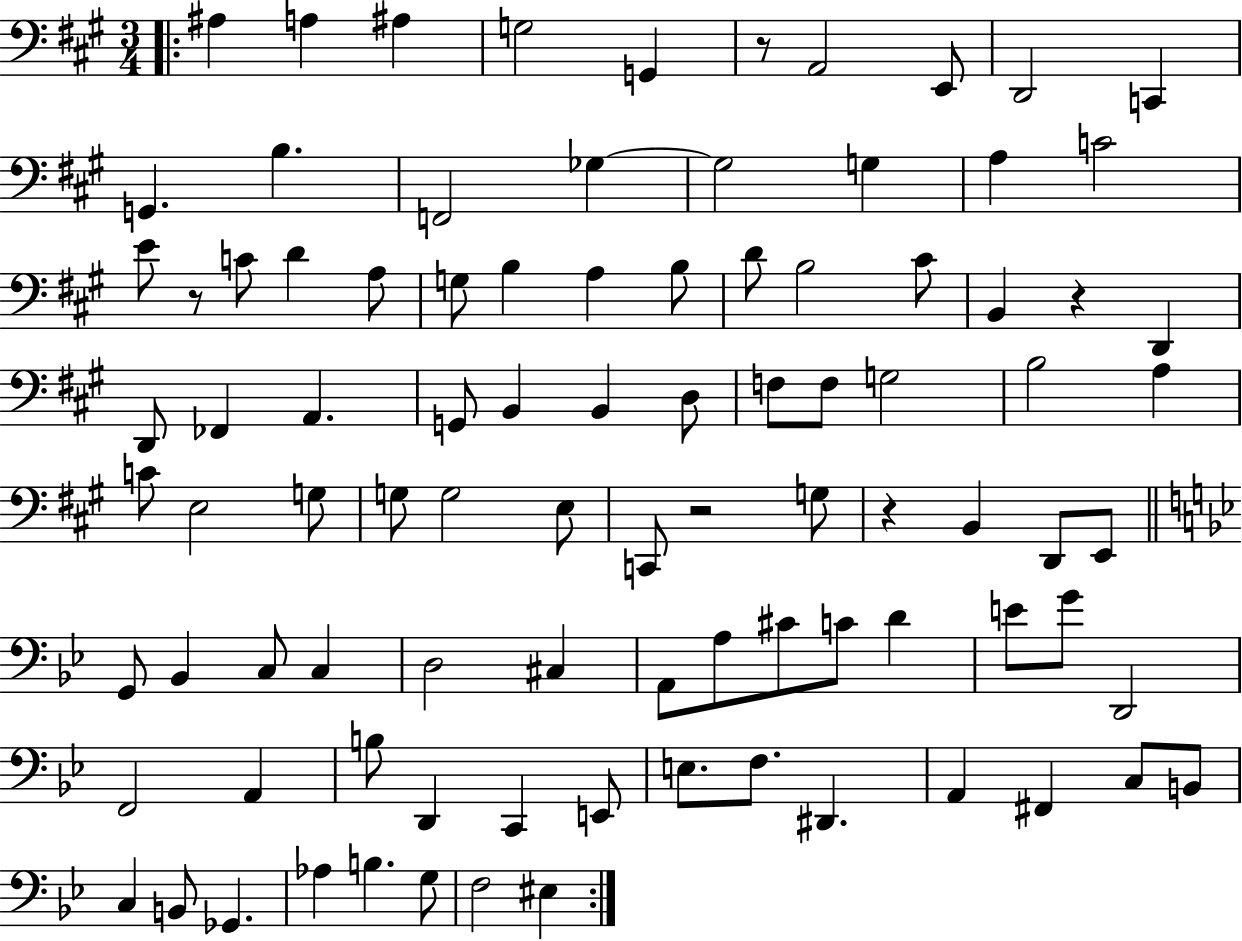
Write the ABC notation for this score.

X:1
T:
M:3/4
L:1/8
K:A clef=bass
|: ^A,2 =A,2 ^A,2 | =G,4 =G,,2 | z A,,4 E,, | D,,4 =C,,2 |
=G,,3 B,3 | =F,,4 _G,2- | _G,4 =G,2 | A,2 =C4 |
E z =C D2 A, | =G, B,2 A,2 B, | D B,4 C | B,,2 z2 D,,2 |
D,, _F,,2 A,,3 | =G,, B,,2 B,,2 D, | =F, =F, =G,4 | B,4 A,2 |
=C E,4 =G, | =G, =G,4 E, | =C,, z4 =G, | z2 B,,2 D,, E,, ||
K:Bb clef=bass
G,, B,,2 C, C,2 | D,4 ^C,2 | A,, A, ^C =C D2 | =E G D,,4 |
F,,4 A,,2 | =B, D,,2 C,,2 =E,, | =E,3/2 F,3/2 ^D,,3 | A,,2 ^F,,2 C, =B,, |
C,2 =B,, _G,,3 | _A,2 =B,3 G, | F,4 ^E,2 :|